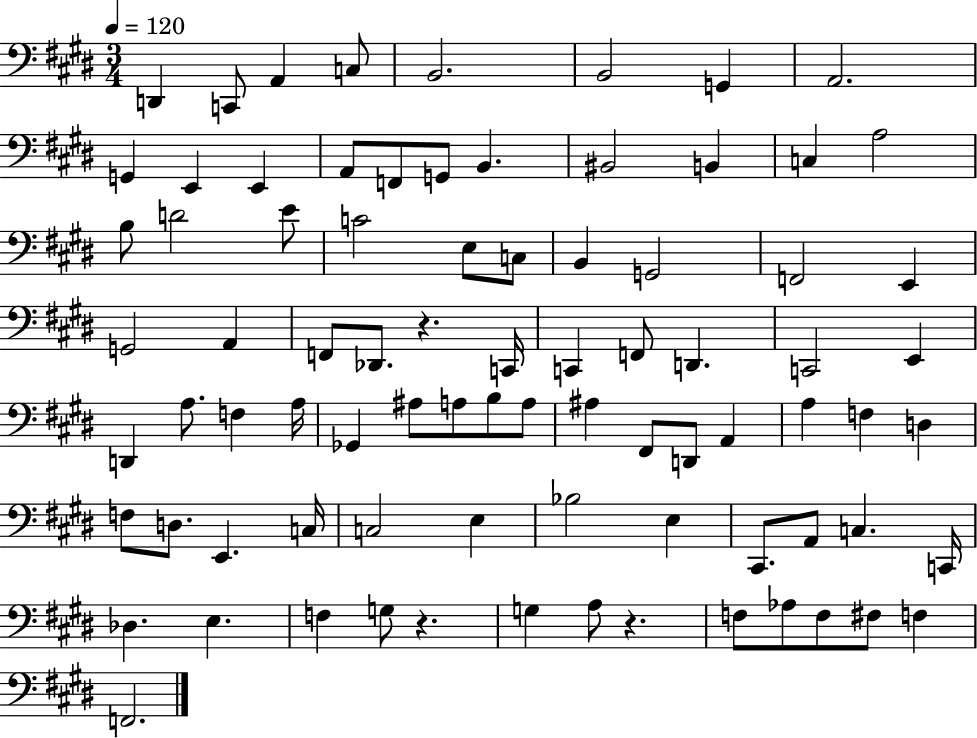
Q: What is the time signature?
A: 3/4